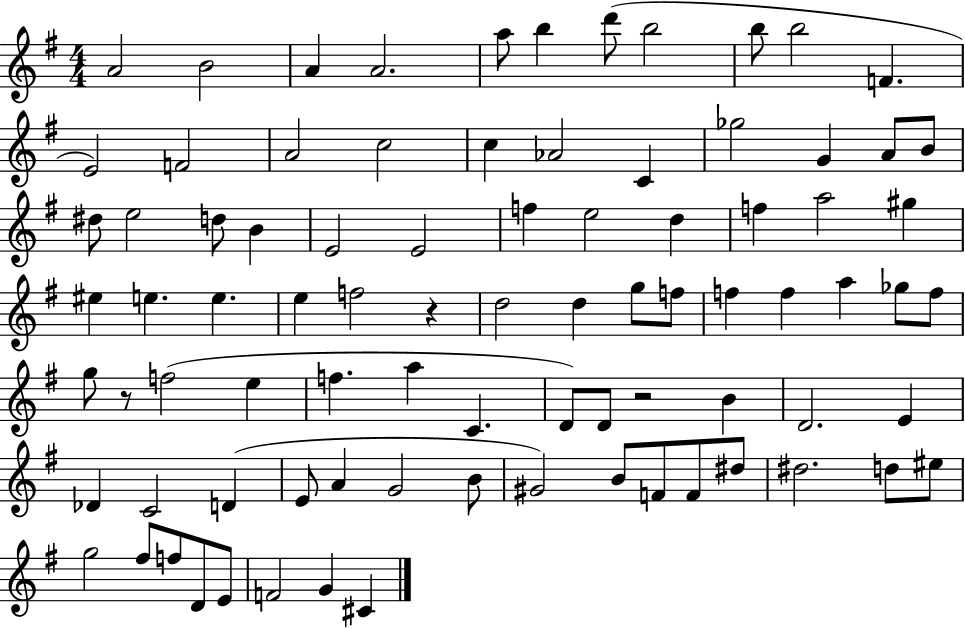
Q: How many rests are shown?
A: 3